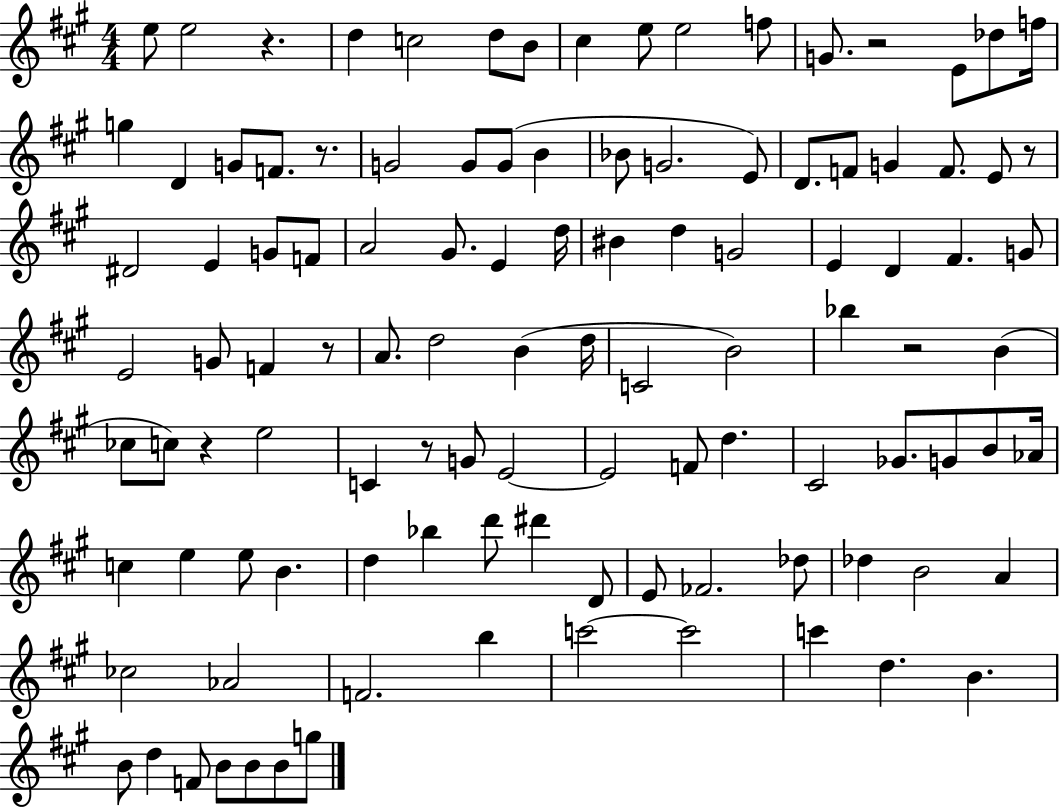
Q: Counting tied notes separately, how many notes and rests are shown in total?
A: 109